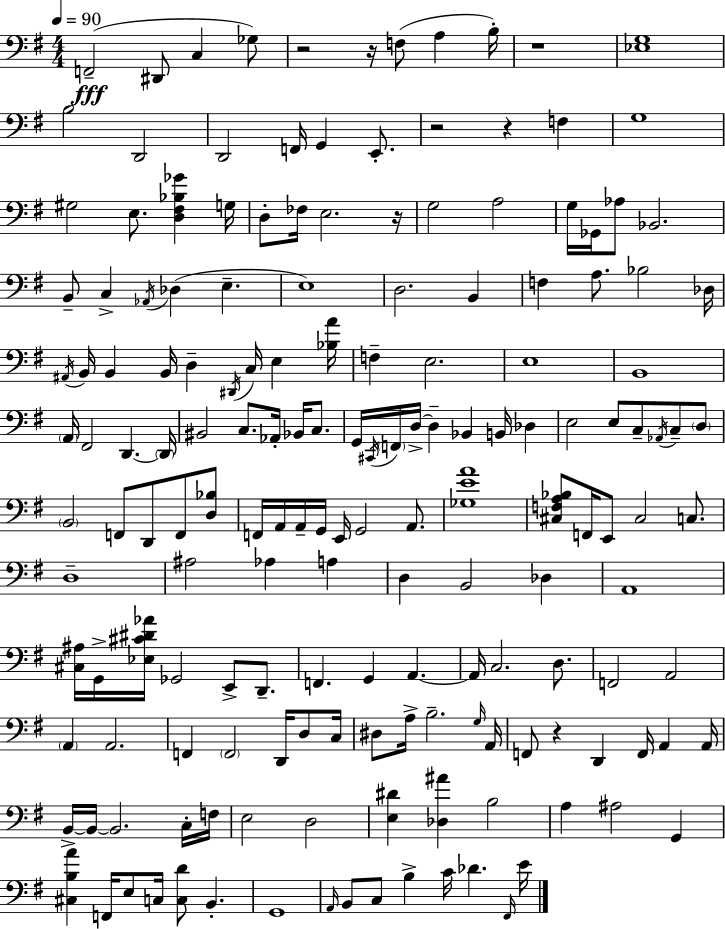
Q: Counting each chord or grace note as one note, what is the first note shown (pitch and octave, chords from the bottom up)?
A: F2